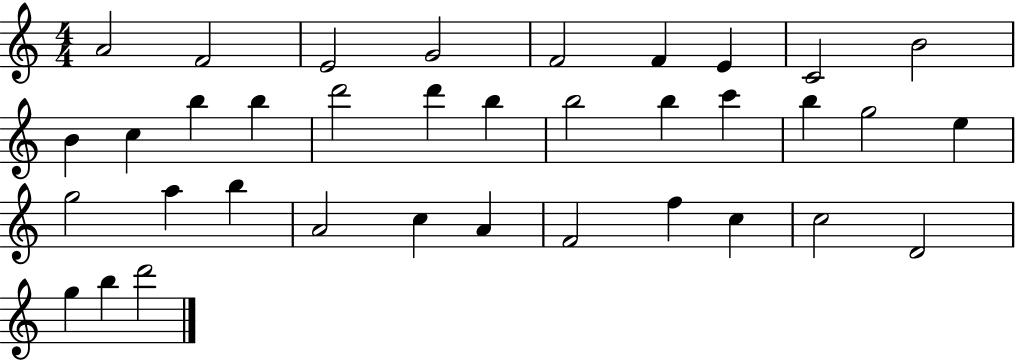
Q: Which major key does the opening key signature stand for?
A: C major